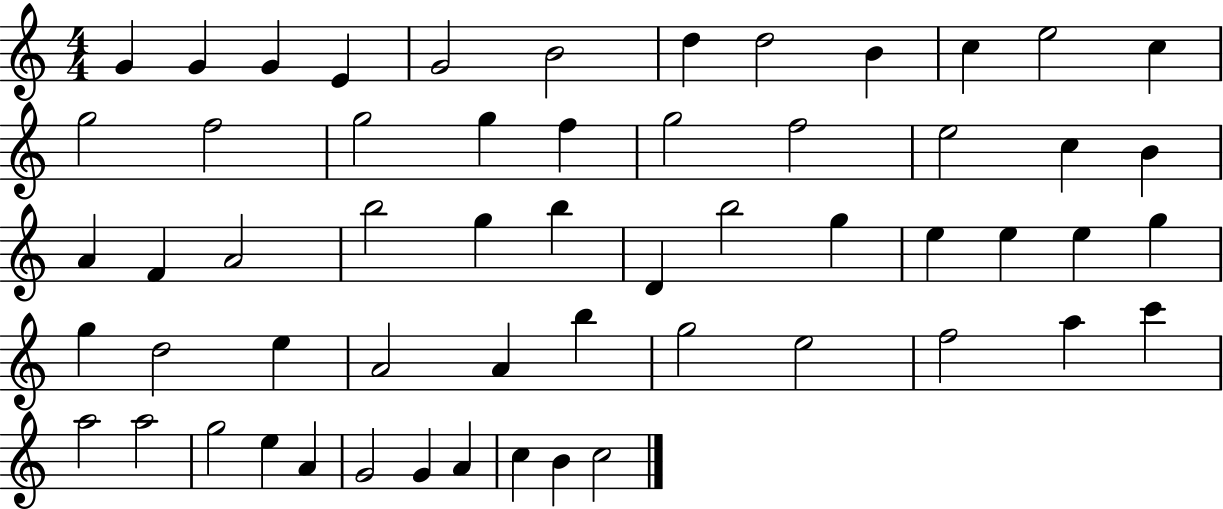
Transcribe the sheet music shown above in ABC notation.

X:1
T:
M:4/4
L:1/8
K:C
G2 G2 G2 E2 | G4 B4 | d2 d4 B2 | c2 e4 c2 |
g4 f4 | g4 g2 f2 | g4 f4 | e4 c2 B2 |
A2 F2 A4 | b4 g2 b2 | D2 b4 g2 | e2 e2 e2 g2 |
g2 d4 e2 | A4 A2 b2 | g4 e4 | f4 a2 c'2 |
a4 a4 | g4 e2 A2 | G4 G2 A2 | c2 B2 c4 |]